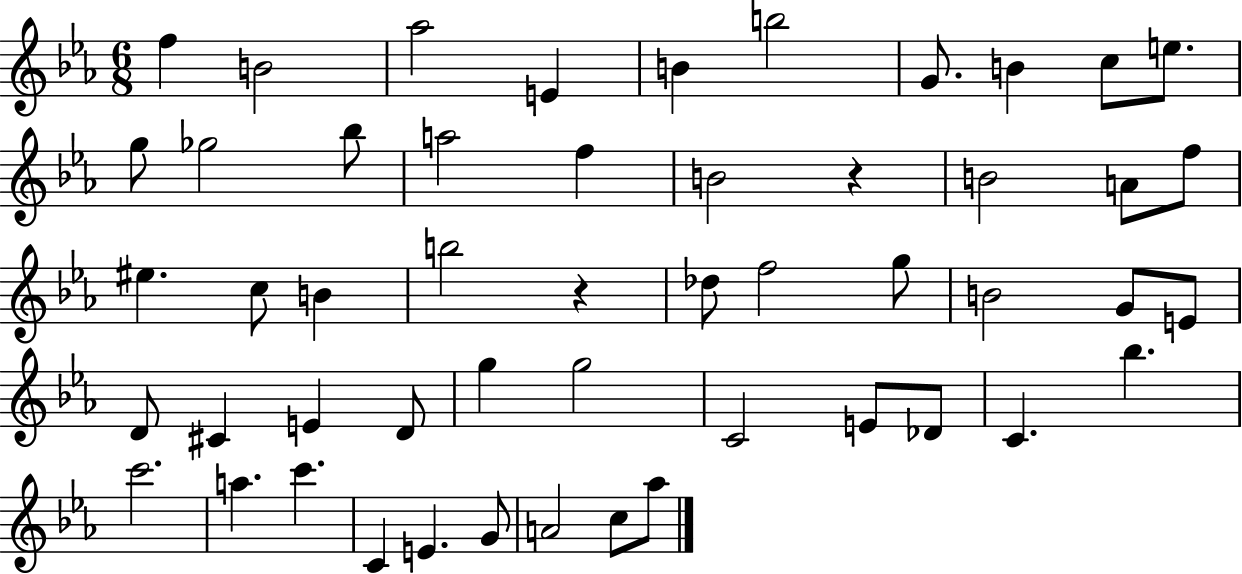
{
  \clef treble
  \numericTimeSignature
  \time 6/8
  \key ees \major
  f''4 b'2 | aes''2 e'4 | b'4 b''2 | g'8. b'4 c''8 e''8. | \break g''8 ges''2 bes''8 | a''2 f''4 | b'2 r4 | b'2 a'8 f''8 | \break eis''4. c''8 b'4 | b''2 r4 | des''8 f''2 g''8 | b'2 g'8 e'8 | \break d'8 cis'4 e'4 d'8 | g''4 g''2 | c'2 e'8 des'8 | c'4. bes''4. | \break c'''2. | a''4. c'''4. | c'4 e'4. g'8 | a'2 c''8 aes''8 | \break \bar "|."
}